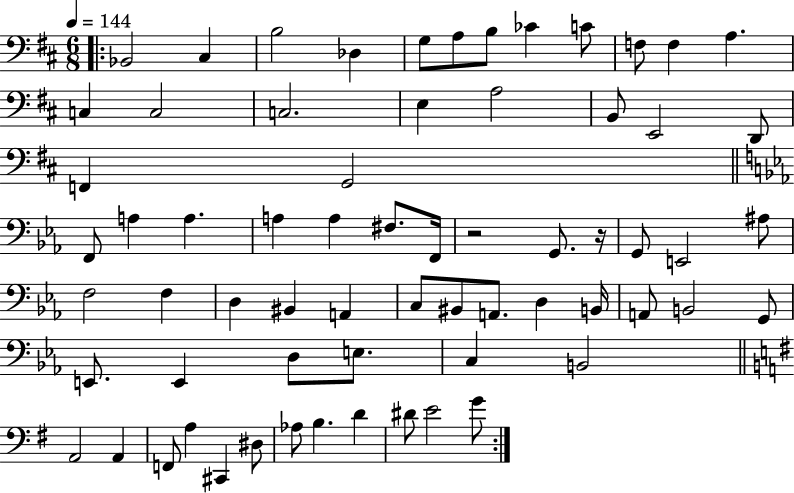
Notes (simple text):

Bb2/h C#3/q B3/h Db3/q G3/e A3/e B3/e Cb4/q C4/e F3/e F3/q A3/q. C3/q C3/h C3/h. E3/q A3/h B2/e E2/h D2/e F2/q G2/h F2/e A3/q A3/q. A3/q A3/q F#3/e. F2/s R/h G2/e. R/s G2/e E2/h A#3/e F3/h F3/q D3/q B#2/q A2/q C3/e B#2/e A2/e. D3/q B2/s A2/e B2/h G2/e E2/e. E2/q D3/e E3/e. C3/q B2/h A2/h A2/q F2/e A3/q C#2/q D#3/e Ab3/e B3/q. D4/q D#4/e E4/h G4/e